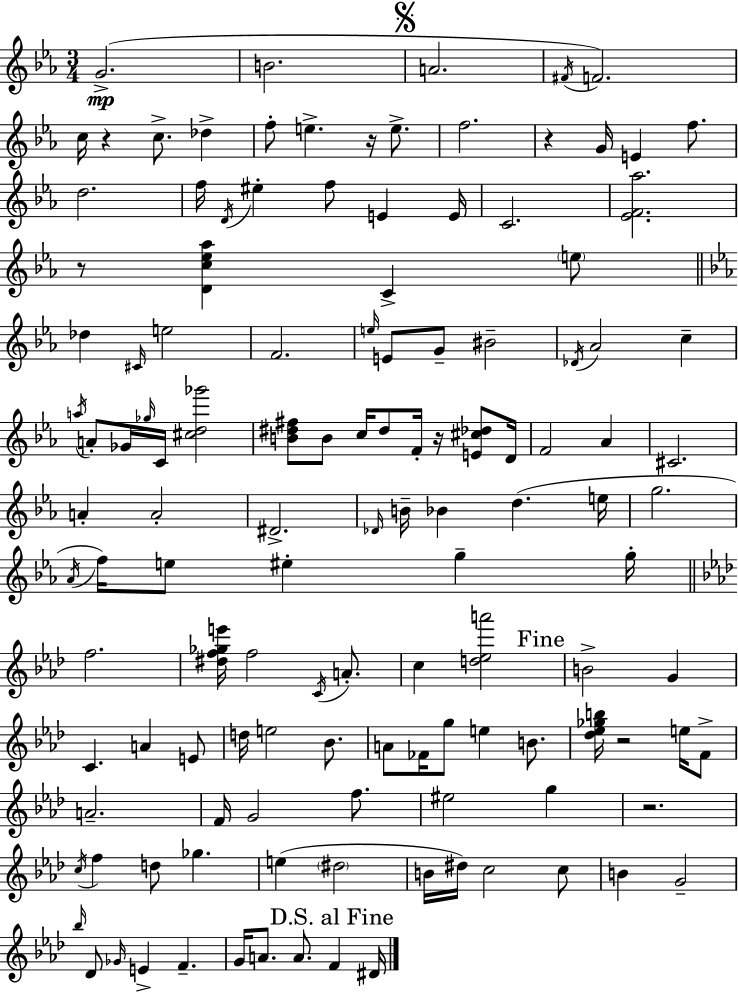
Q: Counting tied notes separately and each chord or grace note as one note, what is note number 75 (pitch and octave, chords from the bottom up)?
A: C5